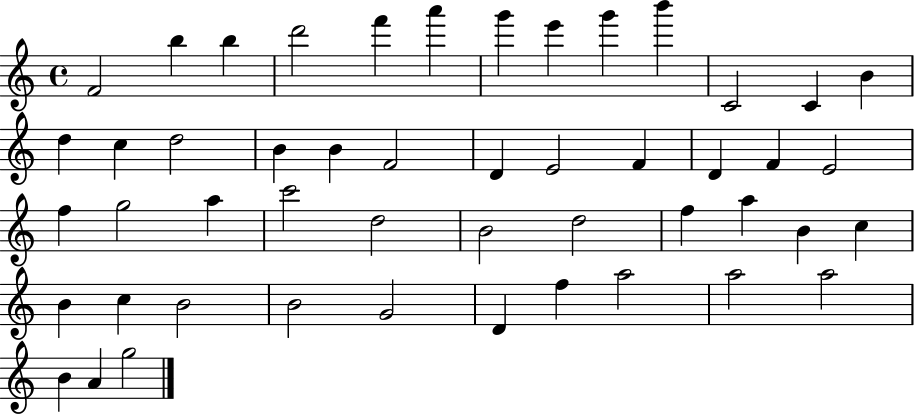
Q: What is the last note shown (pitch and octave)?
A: G5